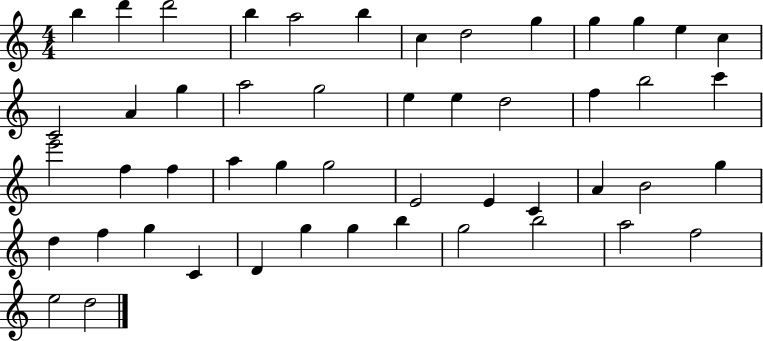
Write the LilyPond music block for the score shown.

{
  \clef treble
  \numericTimeSignature
  \time 4/4
  \key c \major
  b''4 d'''4 d'''2 | b''4 a''2 b''4 | c''4 d''2 g''4 | g''4 g''4 e''4 c''4 | \break c'2 a'4 g''4 | a''2 g''2 | e''4 e''4 d''2 | f''4 b''2 c'''4 | \break e'''2 f''4 f''4 | a''4 g''4 g''2 | e'2 e'4 c'4 | a'4 b'2 g''4 | \break d''4 f''4 g''4 c'4 | d'4 g''4 g''4 b''4 | g''2 b''2 | a''2 f''2 | \break e''2 d''2 | \bar "|."
}